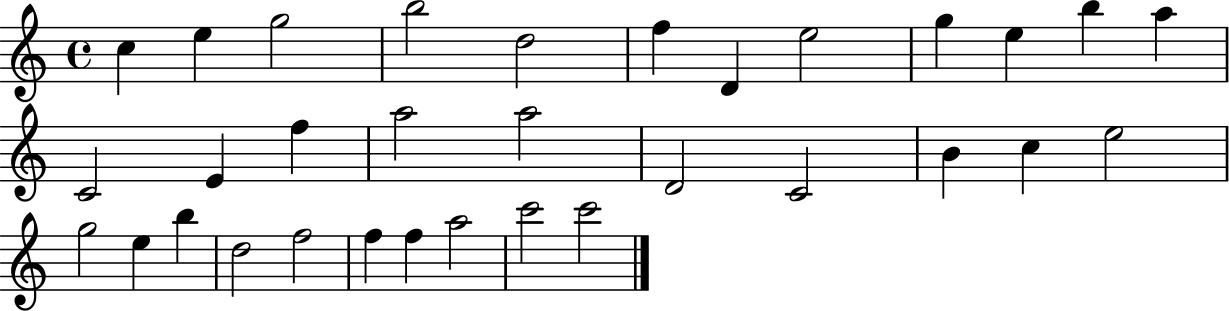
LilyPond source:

{
  \clef treble
  \time 4/4
  \defaultTimeSignature
  \key c \major
  c''4 e''4 g''2 | b''2 d''2 | f''4 d'4 e''2 | g''4 e''4 b''4 a''4 | \break c'2 e'4 f''4 | a''2 a''2 | d'2 c'2 | b'4 c''4 e''2 | \break g''2 e''4 b''4 | d''2 f''2 | f''4 f''4 a''2 | c'''2 c'''2 | \break \bar "|."
}